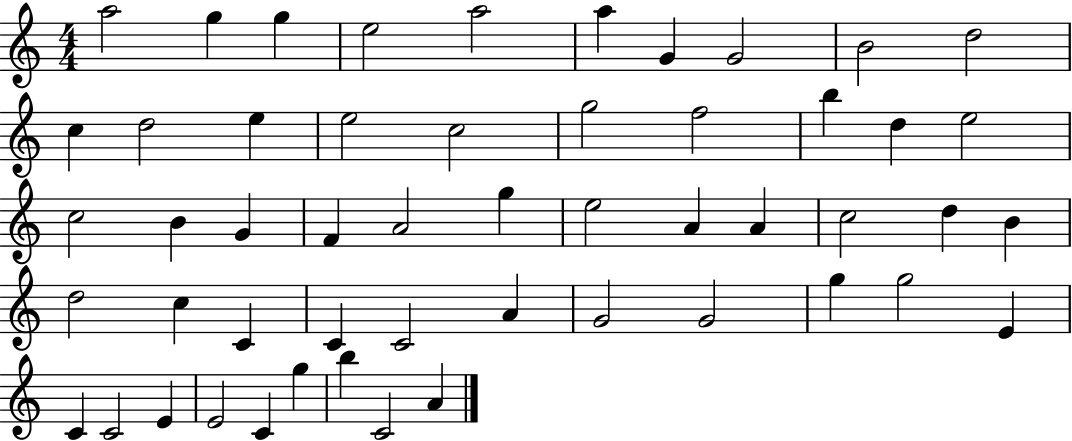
A5/h G5/q G5/q E5/h A5/h A5/q G4/q G4/h B4/h D5/h C5/q D5/h E5/q E5/h C5/h G5/h F5/h B5/q D5/q E5/h C5/h B4/q G4/q F4/q A4/h G5/q E5/h A4/q A4/q C5/h D5/q B4/q D5/h C5/q C4/q C4/q C4/h A4/q G4/h G4/h G5/q G5/h E4/q C4/q C4/h E4/q E4/h C4/q G5/q B5/q C4/h A4/q